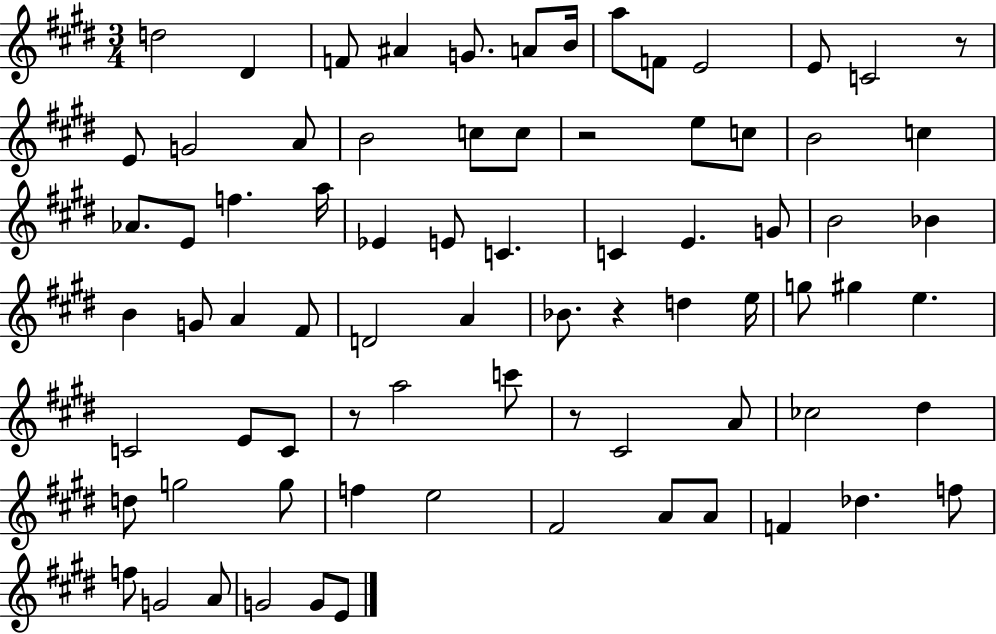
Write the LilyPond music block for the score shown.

{
  \clef treble
  \numericTimeSignature
  \time 3/4
  \key e \major
  d''2 dis'4 | f'8 ais'4 g'8. a'8 b'16 | a''8 f'8 e'2 | e'8 c'2 r8 | \break e'8 g'2 a'8 | b'2 c''8 c''8 | r2 e''8 c''8 | b'2 c''4 | \break aes'8. e'8 f''4. a''16 | ees'4 e'8 c'4. | c'4 e'4. g'8 | b'2 bes'4 | \break b'4 g'8 a'4 fis'8 | d'2 a'4 | bes'8. r4 d''4 e''16 | g''8 gis''4 e''4. | \break c'2 e'8 c'8 | r8 a''2 c'''8 | r8 cis'2 a'8 | ces''2 dis''4 | \break d''8 g''2 g''8 | f''4 e''2 | fis'2 a'8 a'8 | f'4 des''4. f''8 | \break f''8 g'2 a'8 | g'2 g'8 e'8 | \bar "|."
}